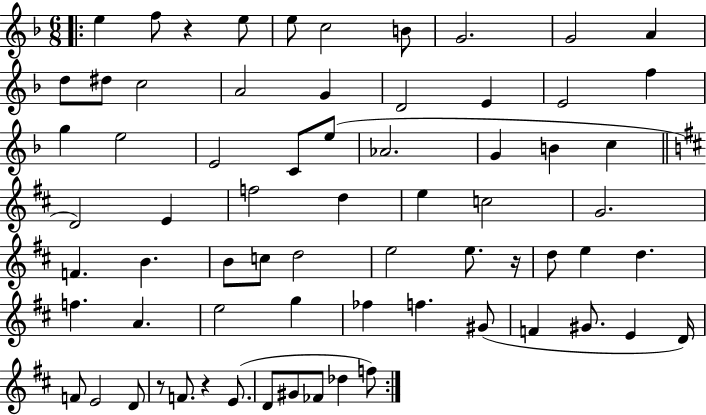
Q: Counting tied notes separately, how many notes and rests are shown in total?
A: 69